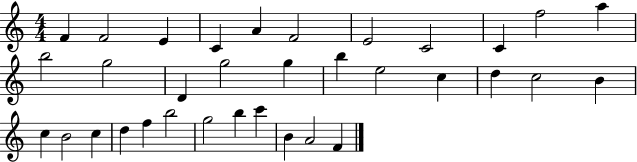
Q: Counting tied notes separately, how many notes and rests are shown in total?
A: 34